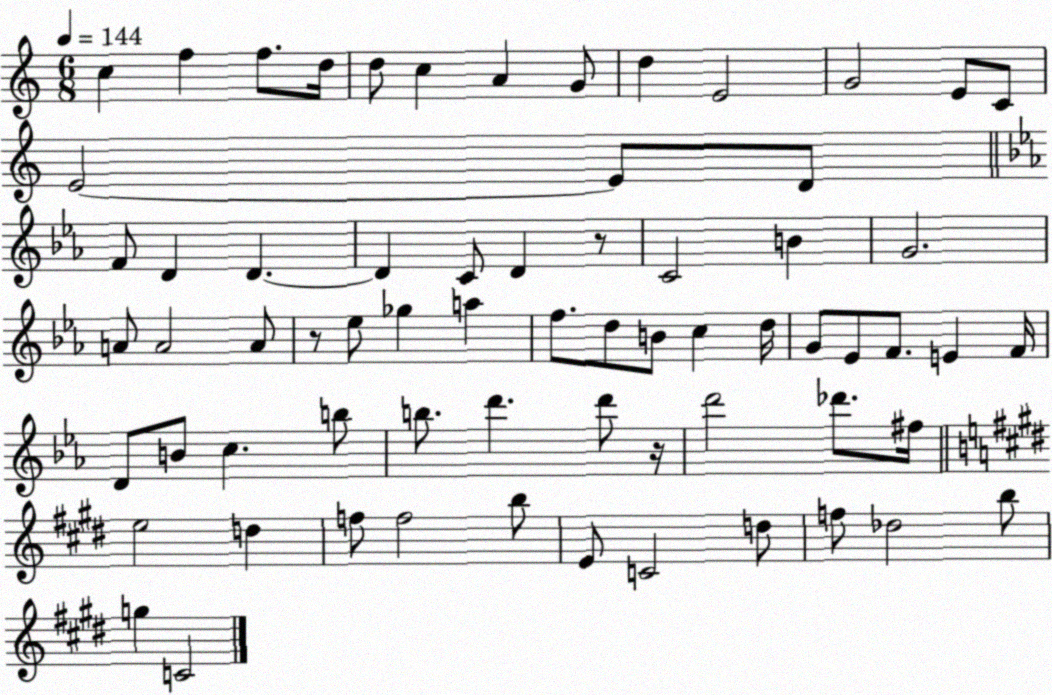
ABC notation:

X:1
T:
M:6/8
L:1/8
Q:1/4=144
K:C
c2 f2 f3/2 d/2 | d c2 A2 G | d2 E4 | G4 E C |
E4- E D ||
K:Eb
F D2 D3- | D2 C D2 z | C4 =B2 | G6 |
=A =A4 =A | z e _g2 =a2 | f3/2 d =B c2 d/2 | G E F3/2 =E2 F/2 |
D =B c3 =b | =b3/2 d'3 d' z/2 | d'4 _d'3/2 ^f/2 ||
K:E
e4 =d2 | =f =f4 b | E =C4 =d | =f _d4 b |
=g2 =C4 |]